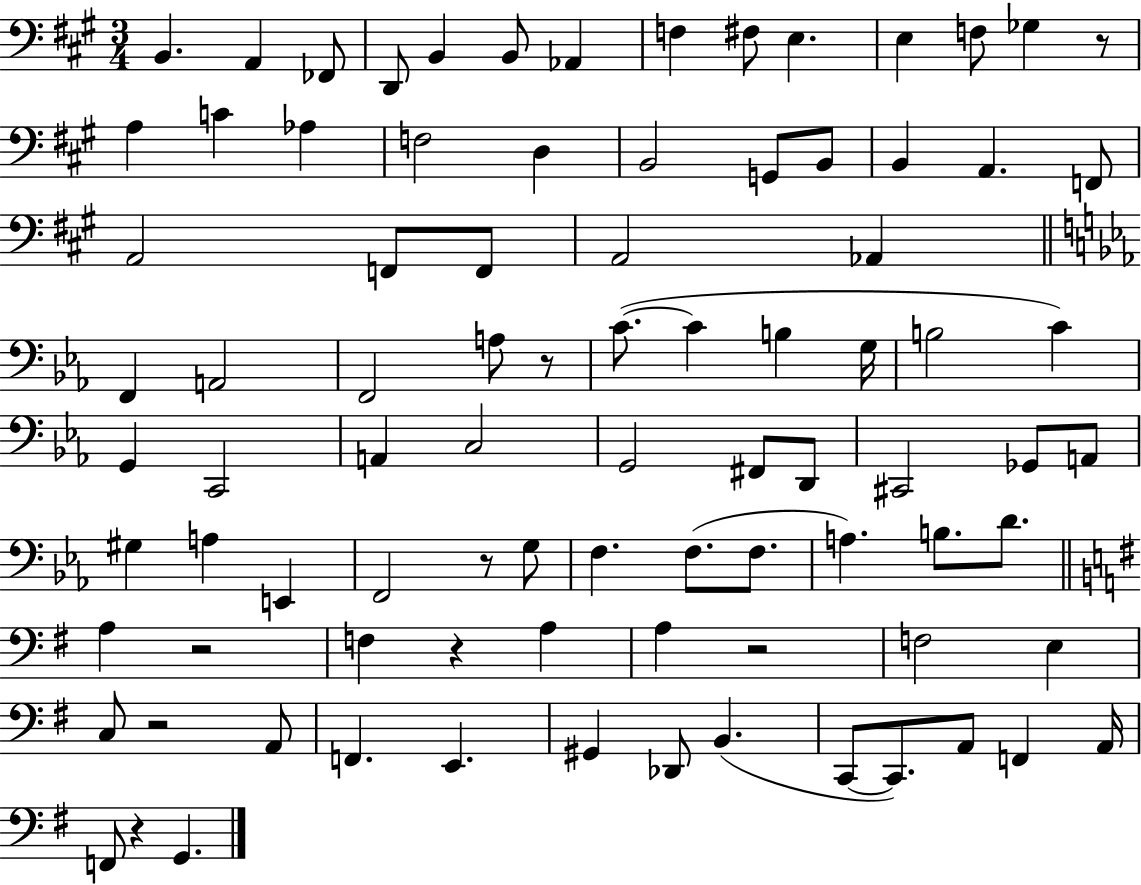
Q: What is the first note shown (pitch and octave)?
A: B2